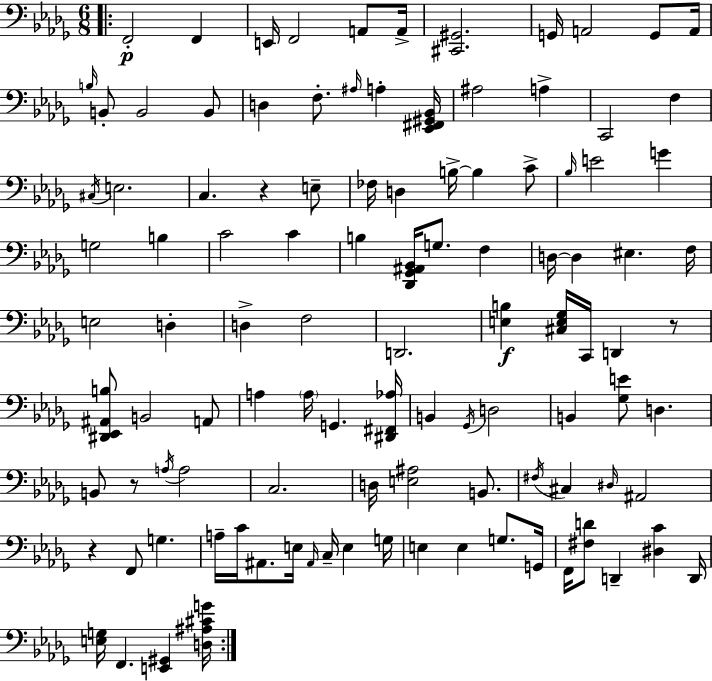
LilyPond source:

{
  \clef bass
  \numericTimeSignature
  \time 6/8
  \key bes \minor
  \repeat volta 2 { \bar ".|:" f,2-.\p f,4 | e,16 f,2 a,8 a,16-> | <cis, gis,>2. | g,16 a,2 g,8 a,16 | \break \grace { b16 } b,8-. b,2 b,8 | d4 f8.-. \grace { ais16 } a4-. <ees, fis, gis, bes,>16 | ais2 a4-> | c,2 f4 | \break \acciaccatura { cis16 } e2. | c4. r4 e8-- | fes16 d4 b16->~ b4 c'8-> | \grace { bes16 } e'2 g'4 | \break g2 b4 | c'2 c'4 | b4 <des, ges, ais, bes,>16 g8. f4 | d16~ d4 eis4. f16 | \break e2 d4-. | d4-> f2 | d,2. | <e b>4\f <cis e ges>16 c,16 d,4 r8 | \break <dis, ees, ais, b>8 b,2 a,8 | a4 \parenthesize a16 g,4. <dis, fis, aes>16 | b,4 \acciaccatura { ges,16 } d2 | b,4 <ges e'>8 d4. | \break b,8 r8 \acciaccatura { a16 } a2 | c2. | d16 <e ais>2 b,8. | \acciaccatura { fis16 } cis4 \grace { dis16 } ais,2 | \break r4 f,8 g4. | a16-- c'16 ais,8. e16 \grace { ais,16 } c16-- e4 g16 | e4 e4 g8. g,16 | f,16 <fis d'>8 d,4-- <dis c'>4 d,16 | \break <e g>16 f,4. <e, gis,>4 <d ais cis' g'>16 | }
}